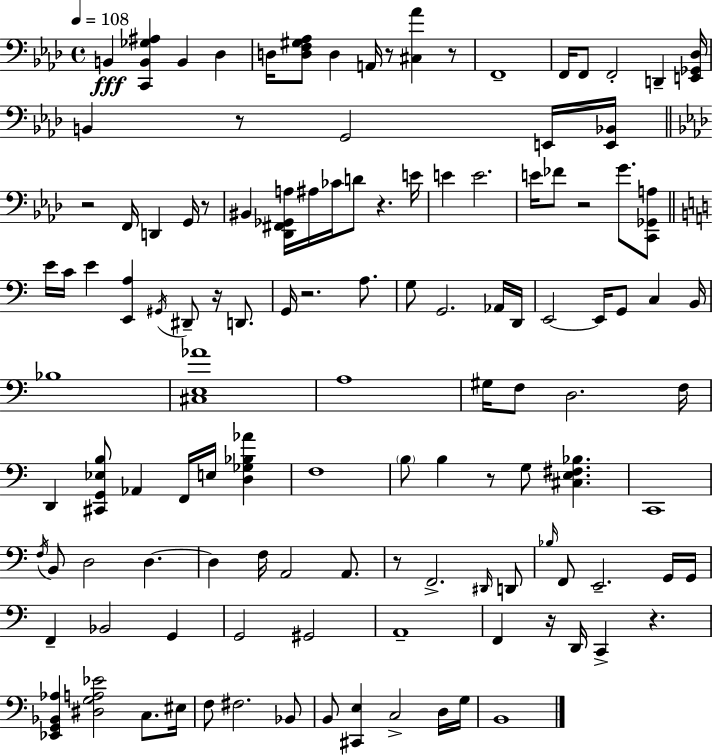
X:1
T:
M:C
L:1/8
Q:1/4=108
K:Fm clef=bass
!fff!=B,,2 [C,,=B,,_G,^A,]2 =B,,2 D,2 | =D,/2 [=D,F,^G,A,] =D,2 =A,,/2 z [^C,_A]2 z | !tenuto!F,,8 | F,,/2 F,, .F,,4 !tenuto!=D,,2 [=E,,_G,,_D,]/2 |
=B,,2 z G,,4 =E,,/2 [=E,,_B,,]/2 ||
K:Fm clef=bass
z4 F,,/2 =D,,2 G,,/2 z | ^B,,2 [D,,^F,,_G,,=A,]/2 ^A,/2 _C/2 =D z3 =E/2 | =E2 =E6 | =E/2 _F z4 G3/2 [C,,_G,,=A,] ||
K:C clef=bass
E/2 C/2 E2 [E,,A,]2 {/^G,,/2} !tenuto!^D,, z/2 =D,,3/2 | G,,/2 z6 A,3/2 | G, G,,6 _A,,/2 D,,/2 | E,,4- E,,/2 G,, C,2 B,,/2 |
_B,8 | [^C,E,_A]8 | A,8 | ^G,/2 F, D,6 F,/2 |
D,,2 [^C,,G,,_E,B,] _A,,2 F,,/2 =E,/2 [D,_G,_B,_A]2 | F,8 | B, B,2 z G, [^C,E,^F,_B,]3 | C,,8 |
{/F,/2} B,, D,4 D,3- | D,2 F,/2 A,,4 A,,3/2 | z !accent!F,,6 {^D,,/2} =D,, | {_B,/2} F,, !tenuto!E,,6 G,,/2 G,,/2 |
!tenuto!F,,2 _B,,4 G,,2 | G,,4 ^G,,4 | !tenuto!A,,8 | F,,2 z/2 D,,/2 !accent!C,,2 z3 |
[_E,,G,,_B,,_A,]2 [^D,G,=A,_E]4 C,3/2 ^E,/2 | F, ^F,6 _B,, | B,, [^C,,E,]2 !accent!=C,4 D,/2 G,/2 | B,,8 |]